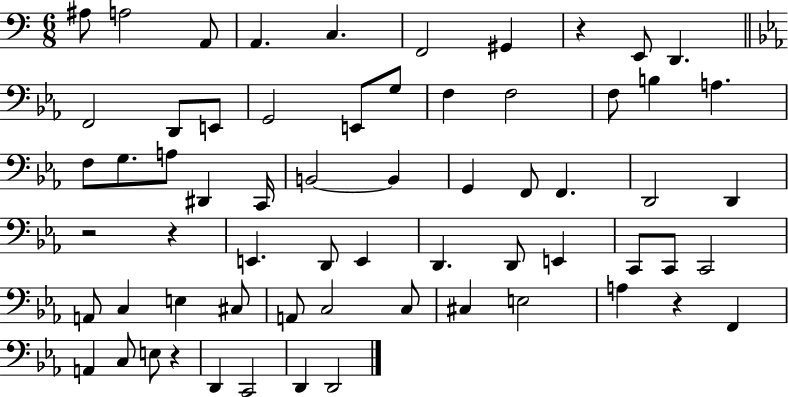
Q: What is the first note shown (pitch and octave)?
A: A#3